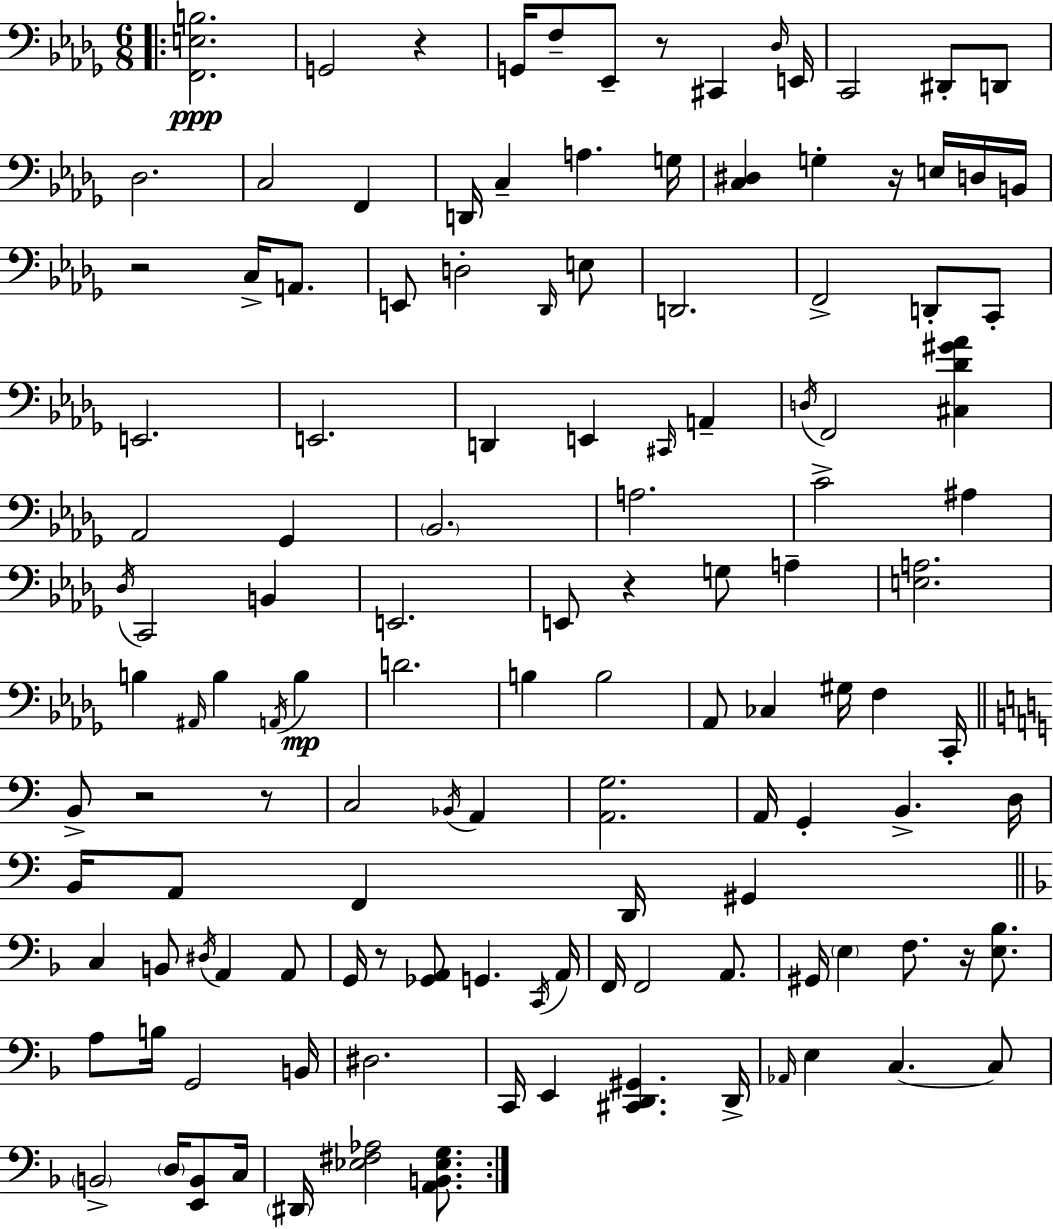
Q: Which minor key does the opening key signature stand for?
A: Bb minor